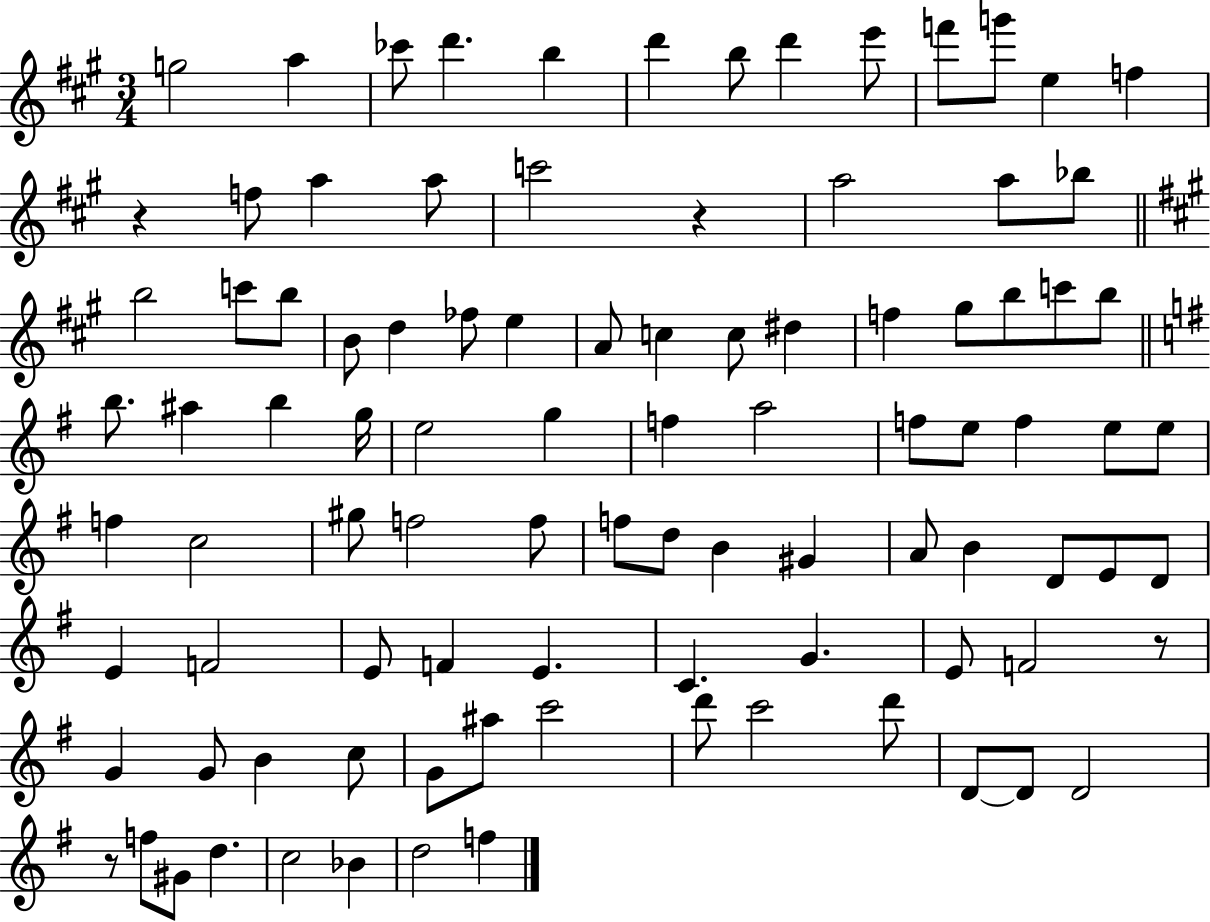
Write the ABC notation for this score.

X:1
T:
M:3/4
L:1/8
K:A
=g4 a2 | _c' d'3 b2 | d'2 b d'2 e' | =f' =g' e2 =f2 |
z2 =f a2 a | =c'4 z2 | a4 a _b ||
K:A
b4 =c' b | B d2 _f e2 | A =c2 =c ^d2 | =f2 g b =c' b ||
K:G
b3/2 ^a2 b2 g/2 | e4 g2 | =f2 a4 | =f e =f2 e e |
=f2 c4 | ^g =f4 =f | =f d B2 ^G2 | A B2 D E D |
E2 =F4 | E =F2 E3 | C3 G3 | E =F4 z |
G2 G B2 c | G ^a c'4 | d' c'4 d' | D- D D4 |
z =f ^G d3 | c4 _B2 | d4 =f2 |]